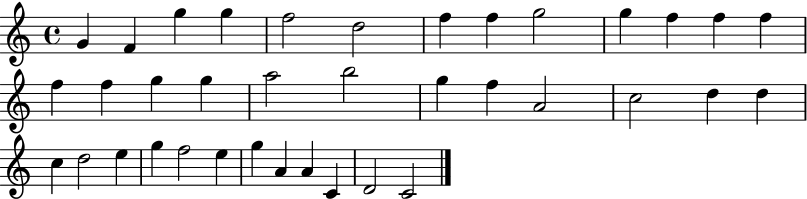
{
  \clef treble
  \time 4/4
  \defaultTimeSignature
  \key c \major
  g'4 f'4 g''4 g''4 | f''2 d''2 | f''4 f''4 g''2 | g''4 f''4 f''4 f''4 | \break f''4 f''4 g''4 g''4 | a''2 b''2 | g''4 f''4 a'2 | c''2 d''4 d''4 | \break c''4 d''2 e''4 | g''4 f''2 e''4 | g''4 a'4 a'4 c'4 | d'2 c'2 | \break \bar "|."
}